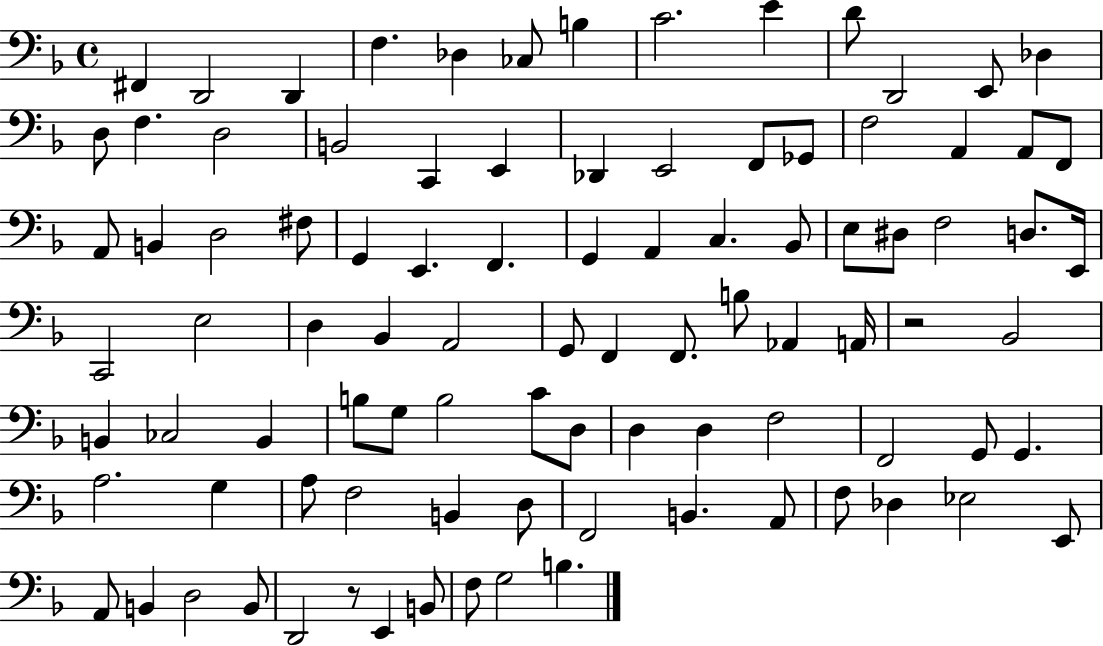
X:1
T:
M:C
L:1/8
K:F clef=bass
^F,,2 D,,4 D,,2 | F,3 _D,2 _C, =B,2 | C6 E2 | D D,,4 E,, _D,2 |
D, F,3 D,4 | =B,,4 C,,2 E,,2 | _D,,2 E,,4 F,, _G,, | F,4 A,,2 A,, F,, |
A,, =B,,2 D,4 ^F, | G,,2 E,,3 F,,3 | G,,2 A,,2 C,3 B,, | E, ^D, F,4 =D,3/2 E,,/2 |
C,,4 E,4 | D,2 B,,2 A,,4 | G,, F,,2 F,,3/2 =B, _A,,2 =A,,/2 | z4 B,,4 |
=B,,2 _C,4 =B,,2 | =B, G, =B,4 C D, | D,2 D,2 F,4 | F,,4 G,, G,,3 |
A,6 G,2 | A, F,4 =B,,2 D, | F,,4 =B,,3 A,, | F, _D,2 _E,4 =E,, |
A,, =B,,2 D,4 =B,, | D,,4 z E,,2 =B,, | F, G,4 =B,3 |]